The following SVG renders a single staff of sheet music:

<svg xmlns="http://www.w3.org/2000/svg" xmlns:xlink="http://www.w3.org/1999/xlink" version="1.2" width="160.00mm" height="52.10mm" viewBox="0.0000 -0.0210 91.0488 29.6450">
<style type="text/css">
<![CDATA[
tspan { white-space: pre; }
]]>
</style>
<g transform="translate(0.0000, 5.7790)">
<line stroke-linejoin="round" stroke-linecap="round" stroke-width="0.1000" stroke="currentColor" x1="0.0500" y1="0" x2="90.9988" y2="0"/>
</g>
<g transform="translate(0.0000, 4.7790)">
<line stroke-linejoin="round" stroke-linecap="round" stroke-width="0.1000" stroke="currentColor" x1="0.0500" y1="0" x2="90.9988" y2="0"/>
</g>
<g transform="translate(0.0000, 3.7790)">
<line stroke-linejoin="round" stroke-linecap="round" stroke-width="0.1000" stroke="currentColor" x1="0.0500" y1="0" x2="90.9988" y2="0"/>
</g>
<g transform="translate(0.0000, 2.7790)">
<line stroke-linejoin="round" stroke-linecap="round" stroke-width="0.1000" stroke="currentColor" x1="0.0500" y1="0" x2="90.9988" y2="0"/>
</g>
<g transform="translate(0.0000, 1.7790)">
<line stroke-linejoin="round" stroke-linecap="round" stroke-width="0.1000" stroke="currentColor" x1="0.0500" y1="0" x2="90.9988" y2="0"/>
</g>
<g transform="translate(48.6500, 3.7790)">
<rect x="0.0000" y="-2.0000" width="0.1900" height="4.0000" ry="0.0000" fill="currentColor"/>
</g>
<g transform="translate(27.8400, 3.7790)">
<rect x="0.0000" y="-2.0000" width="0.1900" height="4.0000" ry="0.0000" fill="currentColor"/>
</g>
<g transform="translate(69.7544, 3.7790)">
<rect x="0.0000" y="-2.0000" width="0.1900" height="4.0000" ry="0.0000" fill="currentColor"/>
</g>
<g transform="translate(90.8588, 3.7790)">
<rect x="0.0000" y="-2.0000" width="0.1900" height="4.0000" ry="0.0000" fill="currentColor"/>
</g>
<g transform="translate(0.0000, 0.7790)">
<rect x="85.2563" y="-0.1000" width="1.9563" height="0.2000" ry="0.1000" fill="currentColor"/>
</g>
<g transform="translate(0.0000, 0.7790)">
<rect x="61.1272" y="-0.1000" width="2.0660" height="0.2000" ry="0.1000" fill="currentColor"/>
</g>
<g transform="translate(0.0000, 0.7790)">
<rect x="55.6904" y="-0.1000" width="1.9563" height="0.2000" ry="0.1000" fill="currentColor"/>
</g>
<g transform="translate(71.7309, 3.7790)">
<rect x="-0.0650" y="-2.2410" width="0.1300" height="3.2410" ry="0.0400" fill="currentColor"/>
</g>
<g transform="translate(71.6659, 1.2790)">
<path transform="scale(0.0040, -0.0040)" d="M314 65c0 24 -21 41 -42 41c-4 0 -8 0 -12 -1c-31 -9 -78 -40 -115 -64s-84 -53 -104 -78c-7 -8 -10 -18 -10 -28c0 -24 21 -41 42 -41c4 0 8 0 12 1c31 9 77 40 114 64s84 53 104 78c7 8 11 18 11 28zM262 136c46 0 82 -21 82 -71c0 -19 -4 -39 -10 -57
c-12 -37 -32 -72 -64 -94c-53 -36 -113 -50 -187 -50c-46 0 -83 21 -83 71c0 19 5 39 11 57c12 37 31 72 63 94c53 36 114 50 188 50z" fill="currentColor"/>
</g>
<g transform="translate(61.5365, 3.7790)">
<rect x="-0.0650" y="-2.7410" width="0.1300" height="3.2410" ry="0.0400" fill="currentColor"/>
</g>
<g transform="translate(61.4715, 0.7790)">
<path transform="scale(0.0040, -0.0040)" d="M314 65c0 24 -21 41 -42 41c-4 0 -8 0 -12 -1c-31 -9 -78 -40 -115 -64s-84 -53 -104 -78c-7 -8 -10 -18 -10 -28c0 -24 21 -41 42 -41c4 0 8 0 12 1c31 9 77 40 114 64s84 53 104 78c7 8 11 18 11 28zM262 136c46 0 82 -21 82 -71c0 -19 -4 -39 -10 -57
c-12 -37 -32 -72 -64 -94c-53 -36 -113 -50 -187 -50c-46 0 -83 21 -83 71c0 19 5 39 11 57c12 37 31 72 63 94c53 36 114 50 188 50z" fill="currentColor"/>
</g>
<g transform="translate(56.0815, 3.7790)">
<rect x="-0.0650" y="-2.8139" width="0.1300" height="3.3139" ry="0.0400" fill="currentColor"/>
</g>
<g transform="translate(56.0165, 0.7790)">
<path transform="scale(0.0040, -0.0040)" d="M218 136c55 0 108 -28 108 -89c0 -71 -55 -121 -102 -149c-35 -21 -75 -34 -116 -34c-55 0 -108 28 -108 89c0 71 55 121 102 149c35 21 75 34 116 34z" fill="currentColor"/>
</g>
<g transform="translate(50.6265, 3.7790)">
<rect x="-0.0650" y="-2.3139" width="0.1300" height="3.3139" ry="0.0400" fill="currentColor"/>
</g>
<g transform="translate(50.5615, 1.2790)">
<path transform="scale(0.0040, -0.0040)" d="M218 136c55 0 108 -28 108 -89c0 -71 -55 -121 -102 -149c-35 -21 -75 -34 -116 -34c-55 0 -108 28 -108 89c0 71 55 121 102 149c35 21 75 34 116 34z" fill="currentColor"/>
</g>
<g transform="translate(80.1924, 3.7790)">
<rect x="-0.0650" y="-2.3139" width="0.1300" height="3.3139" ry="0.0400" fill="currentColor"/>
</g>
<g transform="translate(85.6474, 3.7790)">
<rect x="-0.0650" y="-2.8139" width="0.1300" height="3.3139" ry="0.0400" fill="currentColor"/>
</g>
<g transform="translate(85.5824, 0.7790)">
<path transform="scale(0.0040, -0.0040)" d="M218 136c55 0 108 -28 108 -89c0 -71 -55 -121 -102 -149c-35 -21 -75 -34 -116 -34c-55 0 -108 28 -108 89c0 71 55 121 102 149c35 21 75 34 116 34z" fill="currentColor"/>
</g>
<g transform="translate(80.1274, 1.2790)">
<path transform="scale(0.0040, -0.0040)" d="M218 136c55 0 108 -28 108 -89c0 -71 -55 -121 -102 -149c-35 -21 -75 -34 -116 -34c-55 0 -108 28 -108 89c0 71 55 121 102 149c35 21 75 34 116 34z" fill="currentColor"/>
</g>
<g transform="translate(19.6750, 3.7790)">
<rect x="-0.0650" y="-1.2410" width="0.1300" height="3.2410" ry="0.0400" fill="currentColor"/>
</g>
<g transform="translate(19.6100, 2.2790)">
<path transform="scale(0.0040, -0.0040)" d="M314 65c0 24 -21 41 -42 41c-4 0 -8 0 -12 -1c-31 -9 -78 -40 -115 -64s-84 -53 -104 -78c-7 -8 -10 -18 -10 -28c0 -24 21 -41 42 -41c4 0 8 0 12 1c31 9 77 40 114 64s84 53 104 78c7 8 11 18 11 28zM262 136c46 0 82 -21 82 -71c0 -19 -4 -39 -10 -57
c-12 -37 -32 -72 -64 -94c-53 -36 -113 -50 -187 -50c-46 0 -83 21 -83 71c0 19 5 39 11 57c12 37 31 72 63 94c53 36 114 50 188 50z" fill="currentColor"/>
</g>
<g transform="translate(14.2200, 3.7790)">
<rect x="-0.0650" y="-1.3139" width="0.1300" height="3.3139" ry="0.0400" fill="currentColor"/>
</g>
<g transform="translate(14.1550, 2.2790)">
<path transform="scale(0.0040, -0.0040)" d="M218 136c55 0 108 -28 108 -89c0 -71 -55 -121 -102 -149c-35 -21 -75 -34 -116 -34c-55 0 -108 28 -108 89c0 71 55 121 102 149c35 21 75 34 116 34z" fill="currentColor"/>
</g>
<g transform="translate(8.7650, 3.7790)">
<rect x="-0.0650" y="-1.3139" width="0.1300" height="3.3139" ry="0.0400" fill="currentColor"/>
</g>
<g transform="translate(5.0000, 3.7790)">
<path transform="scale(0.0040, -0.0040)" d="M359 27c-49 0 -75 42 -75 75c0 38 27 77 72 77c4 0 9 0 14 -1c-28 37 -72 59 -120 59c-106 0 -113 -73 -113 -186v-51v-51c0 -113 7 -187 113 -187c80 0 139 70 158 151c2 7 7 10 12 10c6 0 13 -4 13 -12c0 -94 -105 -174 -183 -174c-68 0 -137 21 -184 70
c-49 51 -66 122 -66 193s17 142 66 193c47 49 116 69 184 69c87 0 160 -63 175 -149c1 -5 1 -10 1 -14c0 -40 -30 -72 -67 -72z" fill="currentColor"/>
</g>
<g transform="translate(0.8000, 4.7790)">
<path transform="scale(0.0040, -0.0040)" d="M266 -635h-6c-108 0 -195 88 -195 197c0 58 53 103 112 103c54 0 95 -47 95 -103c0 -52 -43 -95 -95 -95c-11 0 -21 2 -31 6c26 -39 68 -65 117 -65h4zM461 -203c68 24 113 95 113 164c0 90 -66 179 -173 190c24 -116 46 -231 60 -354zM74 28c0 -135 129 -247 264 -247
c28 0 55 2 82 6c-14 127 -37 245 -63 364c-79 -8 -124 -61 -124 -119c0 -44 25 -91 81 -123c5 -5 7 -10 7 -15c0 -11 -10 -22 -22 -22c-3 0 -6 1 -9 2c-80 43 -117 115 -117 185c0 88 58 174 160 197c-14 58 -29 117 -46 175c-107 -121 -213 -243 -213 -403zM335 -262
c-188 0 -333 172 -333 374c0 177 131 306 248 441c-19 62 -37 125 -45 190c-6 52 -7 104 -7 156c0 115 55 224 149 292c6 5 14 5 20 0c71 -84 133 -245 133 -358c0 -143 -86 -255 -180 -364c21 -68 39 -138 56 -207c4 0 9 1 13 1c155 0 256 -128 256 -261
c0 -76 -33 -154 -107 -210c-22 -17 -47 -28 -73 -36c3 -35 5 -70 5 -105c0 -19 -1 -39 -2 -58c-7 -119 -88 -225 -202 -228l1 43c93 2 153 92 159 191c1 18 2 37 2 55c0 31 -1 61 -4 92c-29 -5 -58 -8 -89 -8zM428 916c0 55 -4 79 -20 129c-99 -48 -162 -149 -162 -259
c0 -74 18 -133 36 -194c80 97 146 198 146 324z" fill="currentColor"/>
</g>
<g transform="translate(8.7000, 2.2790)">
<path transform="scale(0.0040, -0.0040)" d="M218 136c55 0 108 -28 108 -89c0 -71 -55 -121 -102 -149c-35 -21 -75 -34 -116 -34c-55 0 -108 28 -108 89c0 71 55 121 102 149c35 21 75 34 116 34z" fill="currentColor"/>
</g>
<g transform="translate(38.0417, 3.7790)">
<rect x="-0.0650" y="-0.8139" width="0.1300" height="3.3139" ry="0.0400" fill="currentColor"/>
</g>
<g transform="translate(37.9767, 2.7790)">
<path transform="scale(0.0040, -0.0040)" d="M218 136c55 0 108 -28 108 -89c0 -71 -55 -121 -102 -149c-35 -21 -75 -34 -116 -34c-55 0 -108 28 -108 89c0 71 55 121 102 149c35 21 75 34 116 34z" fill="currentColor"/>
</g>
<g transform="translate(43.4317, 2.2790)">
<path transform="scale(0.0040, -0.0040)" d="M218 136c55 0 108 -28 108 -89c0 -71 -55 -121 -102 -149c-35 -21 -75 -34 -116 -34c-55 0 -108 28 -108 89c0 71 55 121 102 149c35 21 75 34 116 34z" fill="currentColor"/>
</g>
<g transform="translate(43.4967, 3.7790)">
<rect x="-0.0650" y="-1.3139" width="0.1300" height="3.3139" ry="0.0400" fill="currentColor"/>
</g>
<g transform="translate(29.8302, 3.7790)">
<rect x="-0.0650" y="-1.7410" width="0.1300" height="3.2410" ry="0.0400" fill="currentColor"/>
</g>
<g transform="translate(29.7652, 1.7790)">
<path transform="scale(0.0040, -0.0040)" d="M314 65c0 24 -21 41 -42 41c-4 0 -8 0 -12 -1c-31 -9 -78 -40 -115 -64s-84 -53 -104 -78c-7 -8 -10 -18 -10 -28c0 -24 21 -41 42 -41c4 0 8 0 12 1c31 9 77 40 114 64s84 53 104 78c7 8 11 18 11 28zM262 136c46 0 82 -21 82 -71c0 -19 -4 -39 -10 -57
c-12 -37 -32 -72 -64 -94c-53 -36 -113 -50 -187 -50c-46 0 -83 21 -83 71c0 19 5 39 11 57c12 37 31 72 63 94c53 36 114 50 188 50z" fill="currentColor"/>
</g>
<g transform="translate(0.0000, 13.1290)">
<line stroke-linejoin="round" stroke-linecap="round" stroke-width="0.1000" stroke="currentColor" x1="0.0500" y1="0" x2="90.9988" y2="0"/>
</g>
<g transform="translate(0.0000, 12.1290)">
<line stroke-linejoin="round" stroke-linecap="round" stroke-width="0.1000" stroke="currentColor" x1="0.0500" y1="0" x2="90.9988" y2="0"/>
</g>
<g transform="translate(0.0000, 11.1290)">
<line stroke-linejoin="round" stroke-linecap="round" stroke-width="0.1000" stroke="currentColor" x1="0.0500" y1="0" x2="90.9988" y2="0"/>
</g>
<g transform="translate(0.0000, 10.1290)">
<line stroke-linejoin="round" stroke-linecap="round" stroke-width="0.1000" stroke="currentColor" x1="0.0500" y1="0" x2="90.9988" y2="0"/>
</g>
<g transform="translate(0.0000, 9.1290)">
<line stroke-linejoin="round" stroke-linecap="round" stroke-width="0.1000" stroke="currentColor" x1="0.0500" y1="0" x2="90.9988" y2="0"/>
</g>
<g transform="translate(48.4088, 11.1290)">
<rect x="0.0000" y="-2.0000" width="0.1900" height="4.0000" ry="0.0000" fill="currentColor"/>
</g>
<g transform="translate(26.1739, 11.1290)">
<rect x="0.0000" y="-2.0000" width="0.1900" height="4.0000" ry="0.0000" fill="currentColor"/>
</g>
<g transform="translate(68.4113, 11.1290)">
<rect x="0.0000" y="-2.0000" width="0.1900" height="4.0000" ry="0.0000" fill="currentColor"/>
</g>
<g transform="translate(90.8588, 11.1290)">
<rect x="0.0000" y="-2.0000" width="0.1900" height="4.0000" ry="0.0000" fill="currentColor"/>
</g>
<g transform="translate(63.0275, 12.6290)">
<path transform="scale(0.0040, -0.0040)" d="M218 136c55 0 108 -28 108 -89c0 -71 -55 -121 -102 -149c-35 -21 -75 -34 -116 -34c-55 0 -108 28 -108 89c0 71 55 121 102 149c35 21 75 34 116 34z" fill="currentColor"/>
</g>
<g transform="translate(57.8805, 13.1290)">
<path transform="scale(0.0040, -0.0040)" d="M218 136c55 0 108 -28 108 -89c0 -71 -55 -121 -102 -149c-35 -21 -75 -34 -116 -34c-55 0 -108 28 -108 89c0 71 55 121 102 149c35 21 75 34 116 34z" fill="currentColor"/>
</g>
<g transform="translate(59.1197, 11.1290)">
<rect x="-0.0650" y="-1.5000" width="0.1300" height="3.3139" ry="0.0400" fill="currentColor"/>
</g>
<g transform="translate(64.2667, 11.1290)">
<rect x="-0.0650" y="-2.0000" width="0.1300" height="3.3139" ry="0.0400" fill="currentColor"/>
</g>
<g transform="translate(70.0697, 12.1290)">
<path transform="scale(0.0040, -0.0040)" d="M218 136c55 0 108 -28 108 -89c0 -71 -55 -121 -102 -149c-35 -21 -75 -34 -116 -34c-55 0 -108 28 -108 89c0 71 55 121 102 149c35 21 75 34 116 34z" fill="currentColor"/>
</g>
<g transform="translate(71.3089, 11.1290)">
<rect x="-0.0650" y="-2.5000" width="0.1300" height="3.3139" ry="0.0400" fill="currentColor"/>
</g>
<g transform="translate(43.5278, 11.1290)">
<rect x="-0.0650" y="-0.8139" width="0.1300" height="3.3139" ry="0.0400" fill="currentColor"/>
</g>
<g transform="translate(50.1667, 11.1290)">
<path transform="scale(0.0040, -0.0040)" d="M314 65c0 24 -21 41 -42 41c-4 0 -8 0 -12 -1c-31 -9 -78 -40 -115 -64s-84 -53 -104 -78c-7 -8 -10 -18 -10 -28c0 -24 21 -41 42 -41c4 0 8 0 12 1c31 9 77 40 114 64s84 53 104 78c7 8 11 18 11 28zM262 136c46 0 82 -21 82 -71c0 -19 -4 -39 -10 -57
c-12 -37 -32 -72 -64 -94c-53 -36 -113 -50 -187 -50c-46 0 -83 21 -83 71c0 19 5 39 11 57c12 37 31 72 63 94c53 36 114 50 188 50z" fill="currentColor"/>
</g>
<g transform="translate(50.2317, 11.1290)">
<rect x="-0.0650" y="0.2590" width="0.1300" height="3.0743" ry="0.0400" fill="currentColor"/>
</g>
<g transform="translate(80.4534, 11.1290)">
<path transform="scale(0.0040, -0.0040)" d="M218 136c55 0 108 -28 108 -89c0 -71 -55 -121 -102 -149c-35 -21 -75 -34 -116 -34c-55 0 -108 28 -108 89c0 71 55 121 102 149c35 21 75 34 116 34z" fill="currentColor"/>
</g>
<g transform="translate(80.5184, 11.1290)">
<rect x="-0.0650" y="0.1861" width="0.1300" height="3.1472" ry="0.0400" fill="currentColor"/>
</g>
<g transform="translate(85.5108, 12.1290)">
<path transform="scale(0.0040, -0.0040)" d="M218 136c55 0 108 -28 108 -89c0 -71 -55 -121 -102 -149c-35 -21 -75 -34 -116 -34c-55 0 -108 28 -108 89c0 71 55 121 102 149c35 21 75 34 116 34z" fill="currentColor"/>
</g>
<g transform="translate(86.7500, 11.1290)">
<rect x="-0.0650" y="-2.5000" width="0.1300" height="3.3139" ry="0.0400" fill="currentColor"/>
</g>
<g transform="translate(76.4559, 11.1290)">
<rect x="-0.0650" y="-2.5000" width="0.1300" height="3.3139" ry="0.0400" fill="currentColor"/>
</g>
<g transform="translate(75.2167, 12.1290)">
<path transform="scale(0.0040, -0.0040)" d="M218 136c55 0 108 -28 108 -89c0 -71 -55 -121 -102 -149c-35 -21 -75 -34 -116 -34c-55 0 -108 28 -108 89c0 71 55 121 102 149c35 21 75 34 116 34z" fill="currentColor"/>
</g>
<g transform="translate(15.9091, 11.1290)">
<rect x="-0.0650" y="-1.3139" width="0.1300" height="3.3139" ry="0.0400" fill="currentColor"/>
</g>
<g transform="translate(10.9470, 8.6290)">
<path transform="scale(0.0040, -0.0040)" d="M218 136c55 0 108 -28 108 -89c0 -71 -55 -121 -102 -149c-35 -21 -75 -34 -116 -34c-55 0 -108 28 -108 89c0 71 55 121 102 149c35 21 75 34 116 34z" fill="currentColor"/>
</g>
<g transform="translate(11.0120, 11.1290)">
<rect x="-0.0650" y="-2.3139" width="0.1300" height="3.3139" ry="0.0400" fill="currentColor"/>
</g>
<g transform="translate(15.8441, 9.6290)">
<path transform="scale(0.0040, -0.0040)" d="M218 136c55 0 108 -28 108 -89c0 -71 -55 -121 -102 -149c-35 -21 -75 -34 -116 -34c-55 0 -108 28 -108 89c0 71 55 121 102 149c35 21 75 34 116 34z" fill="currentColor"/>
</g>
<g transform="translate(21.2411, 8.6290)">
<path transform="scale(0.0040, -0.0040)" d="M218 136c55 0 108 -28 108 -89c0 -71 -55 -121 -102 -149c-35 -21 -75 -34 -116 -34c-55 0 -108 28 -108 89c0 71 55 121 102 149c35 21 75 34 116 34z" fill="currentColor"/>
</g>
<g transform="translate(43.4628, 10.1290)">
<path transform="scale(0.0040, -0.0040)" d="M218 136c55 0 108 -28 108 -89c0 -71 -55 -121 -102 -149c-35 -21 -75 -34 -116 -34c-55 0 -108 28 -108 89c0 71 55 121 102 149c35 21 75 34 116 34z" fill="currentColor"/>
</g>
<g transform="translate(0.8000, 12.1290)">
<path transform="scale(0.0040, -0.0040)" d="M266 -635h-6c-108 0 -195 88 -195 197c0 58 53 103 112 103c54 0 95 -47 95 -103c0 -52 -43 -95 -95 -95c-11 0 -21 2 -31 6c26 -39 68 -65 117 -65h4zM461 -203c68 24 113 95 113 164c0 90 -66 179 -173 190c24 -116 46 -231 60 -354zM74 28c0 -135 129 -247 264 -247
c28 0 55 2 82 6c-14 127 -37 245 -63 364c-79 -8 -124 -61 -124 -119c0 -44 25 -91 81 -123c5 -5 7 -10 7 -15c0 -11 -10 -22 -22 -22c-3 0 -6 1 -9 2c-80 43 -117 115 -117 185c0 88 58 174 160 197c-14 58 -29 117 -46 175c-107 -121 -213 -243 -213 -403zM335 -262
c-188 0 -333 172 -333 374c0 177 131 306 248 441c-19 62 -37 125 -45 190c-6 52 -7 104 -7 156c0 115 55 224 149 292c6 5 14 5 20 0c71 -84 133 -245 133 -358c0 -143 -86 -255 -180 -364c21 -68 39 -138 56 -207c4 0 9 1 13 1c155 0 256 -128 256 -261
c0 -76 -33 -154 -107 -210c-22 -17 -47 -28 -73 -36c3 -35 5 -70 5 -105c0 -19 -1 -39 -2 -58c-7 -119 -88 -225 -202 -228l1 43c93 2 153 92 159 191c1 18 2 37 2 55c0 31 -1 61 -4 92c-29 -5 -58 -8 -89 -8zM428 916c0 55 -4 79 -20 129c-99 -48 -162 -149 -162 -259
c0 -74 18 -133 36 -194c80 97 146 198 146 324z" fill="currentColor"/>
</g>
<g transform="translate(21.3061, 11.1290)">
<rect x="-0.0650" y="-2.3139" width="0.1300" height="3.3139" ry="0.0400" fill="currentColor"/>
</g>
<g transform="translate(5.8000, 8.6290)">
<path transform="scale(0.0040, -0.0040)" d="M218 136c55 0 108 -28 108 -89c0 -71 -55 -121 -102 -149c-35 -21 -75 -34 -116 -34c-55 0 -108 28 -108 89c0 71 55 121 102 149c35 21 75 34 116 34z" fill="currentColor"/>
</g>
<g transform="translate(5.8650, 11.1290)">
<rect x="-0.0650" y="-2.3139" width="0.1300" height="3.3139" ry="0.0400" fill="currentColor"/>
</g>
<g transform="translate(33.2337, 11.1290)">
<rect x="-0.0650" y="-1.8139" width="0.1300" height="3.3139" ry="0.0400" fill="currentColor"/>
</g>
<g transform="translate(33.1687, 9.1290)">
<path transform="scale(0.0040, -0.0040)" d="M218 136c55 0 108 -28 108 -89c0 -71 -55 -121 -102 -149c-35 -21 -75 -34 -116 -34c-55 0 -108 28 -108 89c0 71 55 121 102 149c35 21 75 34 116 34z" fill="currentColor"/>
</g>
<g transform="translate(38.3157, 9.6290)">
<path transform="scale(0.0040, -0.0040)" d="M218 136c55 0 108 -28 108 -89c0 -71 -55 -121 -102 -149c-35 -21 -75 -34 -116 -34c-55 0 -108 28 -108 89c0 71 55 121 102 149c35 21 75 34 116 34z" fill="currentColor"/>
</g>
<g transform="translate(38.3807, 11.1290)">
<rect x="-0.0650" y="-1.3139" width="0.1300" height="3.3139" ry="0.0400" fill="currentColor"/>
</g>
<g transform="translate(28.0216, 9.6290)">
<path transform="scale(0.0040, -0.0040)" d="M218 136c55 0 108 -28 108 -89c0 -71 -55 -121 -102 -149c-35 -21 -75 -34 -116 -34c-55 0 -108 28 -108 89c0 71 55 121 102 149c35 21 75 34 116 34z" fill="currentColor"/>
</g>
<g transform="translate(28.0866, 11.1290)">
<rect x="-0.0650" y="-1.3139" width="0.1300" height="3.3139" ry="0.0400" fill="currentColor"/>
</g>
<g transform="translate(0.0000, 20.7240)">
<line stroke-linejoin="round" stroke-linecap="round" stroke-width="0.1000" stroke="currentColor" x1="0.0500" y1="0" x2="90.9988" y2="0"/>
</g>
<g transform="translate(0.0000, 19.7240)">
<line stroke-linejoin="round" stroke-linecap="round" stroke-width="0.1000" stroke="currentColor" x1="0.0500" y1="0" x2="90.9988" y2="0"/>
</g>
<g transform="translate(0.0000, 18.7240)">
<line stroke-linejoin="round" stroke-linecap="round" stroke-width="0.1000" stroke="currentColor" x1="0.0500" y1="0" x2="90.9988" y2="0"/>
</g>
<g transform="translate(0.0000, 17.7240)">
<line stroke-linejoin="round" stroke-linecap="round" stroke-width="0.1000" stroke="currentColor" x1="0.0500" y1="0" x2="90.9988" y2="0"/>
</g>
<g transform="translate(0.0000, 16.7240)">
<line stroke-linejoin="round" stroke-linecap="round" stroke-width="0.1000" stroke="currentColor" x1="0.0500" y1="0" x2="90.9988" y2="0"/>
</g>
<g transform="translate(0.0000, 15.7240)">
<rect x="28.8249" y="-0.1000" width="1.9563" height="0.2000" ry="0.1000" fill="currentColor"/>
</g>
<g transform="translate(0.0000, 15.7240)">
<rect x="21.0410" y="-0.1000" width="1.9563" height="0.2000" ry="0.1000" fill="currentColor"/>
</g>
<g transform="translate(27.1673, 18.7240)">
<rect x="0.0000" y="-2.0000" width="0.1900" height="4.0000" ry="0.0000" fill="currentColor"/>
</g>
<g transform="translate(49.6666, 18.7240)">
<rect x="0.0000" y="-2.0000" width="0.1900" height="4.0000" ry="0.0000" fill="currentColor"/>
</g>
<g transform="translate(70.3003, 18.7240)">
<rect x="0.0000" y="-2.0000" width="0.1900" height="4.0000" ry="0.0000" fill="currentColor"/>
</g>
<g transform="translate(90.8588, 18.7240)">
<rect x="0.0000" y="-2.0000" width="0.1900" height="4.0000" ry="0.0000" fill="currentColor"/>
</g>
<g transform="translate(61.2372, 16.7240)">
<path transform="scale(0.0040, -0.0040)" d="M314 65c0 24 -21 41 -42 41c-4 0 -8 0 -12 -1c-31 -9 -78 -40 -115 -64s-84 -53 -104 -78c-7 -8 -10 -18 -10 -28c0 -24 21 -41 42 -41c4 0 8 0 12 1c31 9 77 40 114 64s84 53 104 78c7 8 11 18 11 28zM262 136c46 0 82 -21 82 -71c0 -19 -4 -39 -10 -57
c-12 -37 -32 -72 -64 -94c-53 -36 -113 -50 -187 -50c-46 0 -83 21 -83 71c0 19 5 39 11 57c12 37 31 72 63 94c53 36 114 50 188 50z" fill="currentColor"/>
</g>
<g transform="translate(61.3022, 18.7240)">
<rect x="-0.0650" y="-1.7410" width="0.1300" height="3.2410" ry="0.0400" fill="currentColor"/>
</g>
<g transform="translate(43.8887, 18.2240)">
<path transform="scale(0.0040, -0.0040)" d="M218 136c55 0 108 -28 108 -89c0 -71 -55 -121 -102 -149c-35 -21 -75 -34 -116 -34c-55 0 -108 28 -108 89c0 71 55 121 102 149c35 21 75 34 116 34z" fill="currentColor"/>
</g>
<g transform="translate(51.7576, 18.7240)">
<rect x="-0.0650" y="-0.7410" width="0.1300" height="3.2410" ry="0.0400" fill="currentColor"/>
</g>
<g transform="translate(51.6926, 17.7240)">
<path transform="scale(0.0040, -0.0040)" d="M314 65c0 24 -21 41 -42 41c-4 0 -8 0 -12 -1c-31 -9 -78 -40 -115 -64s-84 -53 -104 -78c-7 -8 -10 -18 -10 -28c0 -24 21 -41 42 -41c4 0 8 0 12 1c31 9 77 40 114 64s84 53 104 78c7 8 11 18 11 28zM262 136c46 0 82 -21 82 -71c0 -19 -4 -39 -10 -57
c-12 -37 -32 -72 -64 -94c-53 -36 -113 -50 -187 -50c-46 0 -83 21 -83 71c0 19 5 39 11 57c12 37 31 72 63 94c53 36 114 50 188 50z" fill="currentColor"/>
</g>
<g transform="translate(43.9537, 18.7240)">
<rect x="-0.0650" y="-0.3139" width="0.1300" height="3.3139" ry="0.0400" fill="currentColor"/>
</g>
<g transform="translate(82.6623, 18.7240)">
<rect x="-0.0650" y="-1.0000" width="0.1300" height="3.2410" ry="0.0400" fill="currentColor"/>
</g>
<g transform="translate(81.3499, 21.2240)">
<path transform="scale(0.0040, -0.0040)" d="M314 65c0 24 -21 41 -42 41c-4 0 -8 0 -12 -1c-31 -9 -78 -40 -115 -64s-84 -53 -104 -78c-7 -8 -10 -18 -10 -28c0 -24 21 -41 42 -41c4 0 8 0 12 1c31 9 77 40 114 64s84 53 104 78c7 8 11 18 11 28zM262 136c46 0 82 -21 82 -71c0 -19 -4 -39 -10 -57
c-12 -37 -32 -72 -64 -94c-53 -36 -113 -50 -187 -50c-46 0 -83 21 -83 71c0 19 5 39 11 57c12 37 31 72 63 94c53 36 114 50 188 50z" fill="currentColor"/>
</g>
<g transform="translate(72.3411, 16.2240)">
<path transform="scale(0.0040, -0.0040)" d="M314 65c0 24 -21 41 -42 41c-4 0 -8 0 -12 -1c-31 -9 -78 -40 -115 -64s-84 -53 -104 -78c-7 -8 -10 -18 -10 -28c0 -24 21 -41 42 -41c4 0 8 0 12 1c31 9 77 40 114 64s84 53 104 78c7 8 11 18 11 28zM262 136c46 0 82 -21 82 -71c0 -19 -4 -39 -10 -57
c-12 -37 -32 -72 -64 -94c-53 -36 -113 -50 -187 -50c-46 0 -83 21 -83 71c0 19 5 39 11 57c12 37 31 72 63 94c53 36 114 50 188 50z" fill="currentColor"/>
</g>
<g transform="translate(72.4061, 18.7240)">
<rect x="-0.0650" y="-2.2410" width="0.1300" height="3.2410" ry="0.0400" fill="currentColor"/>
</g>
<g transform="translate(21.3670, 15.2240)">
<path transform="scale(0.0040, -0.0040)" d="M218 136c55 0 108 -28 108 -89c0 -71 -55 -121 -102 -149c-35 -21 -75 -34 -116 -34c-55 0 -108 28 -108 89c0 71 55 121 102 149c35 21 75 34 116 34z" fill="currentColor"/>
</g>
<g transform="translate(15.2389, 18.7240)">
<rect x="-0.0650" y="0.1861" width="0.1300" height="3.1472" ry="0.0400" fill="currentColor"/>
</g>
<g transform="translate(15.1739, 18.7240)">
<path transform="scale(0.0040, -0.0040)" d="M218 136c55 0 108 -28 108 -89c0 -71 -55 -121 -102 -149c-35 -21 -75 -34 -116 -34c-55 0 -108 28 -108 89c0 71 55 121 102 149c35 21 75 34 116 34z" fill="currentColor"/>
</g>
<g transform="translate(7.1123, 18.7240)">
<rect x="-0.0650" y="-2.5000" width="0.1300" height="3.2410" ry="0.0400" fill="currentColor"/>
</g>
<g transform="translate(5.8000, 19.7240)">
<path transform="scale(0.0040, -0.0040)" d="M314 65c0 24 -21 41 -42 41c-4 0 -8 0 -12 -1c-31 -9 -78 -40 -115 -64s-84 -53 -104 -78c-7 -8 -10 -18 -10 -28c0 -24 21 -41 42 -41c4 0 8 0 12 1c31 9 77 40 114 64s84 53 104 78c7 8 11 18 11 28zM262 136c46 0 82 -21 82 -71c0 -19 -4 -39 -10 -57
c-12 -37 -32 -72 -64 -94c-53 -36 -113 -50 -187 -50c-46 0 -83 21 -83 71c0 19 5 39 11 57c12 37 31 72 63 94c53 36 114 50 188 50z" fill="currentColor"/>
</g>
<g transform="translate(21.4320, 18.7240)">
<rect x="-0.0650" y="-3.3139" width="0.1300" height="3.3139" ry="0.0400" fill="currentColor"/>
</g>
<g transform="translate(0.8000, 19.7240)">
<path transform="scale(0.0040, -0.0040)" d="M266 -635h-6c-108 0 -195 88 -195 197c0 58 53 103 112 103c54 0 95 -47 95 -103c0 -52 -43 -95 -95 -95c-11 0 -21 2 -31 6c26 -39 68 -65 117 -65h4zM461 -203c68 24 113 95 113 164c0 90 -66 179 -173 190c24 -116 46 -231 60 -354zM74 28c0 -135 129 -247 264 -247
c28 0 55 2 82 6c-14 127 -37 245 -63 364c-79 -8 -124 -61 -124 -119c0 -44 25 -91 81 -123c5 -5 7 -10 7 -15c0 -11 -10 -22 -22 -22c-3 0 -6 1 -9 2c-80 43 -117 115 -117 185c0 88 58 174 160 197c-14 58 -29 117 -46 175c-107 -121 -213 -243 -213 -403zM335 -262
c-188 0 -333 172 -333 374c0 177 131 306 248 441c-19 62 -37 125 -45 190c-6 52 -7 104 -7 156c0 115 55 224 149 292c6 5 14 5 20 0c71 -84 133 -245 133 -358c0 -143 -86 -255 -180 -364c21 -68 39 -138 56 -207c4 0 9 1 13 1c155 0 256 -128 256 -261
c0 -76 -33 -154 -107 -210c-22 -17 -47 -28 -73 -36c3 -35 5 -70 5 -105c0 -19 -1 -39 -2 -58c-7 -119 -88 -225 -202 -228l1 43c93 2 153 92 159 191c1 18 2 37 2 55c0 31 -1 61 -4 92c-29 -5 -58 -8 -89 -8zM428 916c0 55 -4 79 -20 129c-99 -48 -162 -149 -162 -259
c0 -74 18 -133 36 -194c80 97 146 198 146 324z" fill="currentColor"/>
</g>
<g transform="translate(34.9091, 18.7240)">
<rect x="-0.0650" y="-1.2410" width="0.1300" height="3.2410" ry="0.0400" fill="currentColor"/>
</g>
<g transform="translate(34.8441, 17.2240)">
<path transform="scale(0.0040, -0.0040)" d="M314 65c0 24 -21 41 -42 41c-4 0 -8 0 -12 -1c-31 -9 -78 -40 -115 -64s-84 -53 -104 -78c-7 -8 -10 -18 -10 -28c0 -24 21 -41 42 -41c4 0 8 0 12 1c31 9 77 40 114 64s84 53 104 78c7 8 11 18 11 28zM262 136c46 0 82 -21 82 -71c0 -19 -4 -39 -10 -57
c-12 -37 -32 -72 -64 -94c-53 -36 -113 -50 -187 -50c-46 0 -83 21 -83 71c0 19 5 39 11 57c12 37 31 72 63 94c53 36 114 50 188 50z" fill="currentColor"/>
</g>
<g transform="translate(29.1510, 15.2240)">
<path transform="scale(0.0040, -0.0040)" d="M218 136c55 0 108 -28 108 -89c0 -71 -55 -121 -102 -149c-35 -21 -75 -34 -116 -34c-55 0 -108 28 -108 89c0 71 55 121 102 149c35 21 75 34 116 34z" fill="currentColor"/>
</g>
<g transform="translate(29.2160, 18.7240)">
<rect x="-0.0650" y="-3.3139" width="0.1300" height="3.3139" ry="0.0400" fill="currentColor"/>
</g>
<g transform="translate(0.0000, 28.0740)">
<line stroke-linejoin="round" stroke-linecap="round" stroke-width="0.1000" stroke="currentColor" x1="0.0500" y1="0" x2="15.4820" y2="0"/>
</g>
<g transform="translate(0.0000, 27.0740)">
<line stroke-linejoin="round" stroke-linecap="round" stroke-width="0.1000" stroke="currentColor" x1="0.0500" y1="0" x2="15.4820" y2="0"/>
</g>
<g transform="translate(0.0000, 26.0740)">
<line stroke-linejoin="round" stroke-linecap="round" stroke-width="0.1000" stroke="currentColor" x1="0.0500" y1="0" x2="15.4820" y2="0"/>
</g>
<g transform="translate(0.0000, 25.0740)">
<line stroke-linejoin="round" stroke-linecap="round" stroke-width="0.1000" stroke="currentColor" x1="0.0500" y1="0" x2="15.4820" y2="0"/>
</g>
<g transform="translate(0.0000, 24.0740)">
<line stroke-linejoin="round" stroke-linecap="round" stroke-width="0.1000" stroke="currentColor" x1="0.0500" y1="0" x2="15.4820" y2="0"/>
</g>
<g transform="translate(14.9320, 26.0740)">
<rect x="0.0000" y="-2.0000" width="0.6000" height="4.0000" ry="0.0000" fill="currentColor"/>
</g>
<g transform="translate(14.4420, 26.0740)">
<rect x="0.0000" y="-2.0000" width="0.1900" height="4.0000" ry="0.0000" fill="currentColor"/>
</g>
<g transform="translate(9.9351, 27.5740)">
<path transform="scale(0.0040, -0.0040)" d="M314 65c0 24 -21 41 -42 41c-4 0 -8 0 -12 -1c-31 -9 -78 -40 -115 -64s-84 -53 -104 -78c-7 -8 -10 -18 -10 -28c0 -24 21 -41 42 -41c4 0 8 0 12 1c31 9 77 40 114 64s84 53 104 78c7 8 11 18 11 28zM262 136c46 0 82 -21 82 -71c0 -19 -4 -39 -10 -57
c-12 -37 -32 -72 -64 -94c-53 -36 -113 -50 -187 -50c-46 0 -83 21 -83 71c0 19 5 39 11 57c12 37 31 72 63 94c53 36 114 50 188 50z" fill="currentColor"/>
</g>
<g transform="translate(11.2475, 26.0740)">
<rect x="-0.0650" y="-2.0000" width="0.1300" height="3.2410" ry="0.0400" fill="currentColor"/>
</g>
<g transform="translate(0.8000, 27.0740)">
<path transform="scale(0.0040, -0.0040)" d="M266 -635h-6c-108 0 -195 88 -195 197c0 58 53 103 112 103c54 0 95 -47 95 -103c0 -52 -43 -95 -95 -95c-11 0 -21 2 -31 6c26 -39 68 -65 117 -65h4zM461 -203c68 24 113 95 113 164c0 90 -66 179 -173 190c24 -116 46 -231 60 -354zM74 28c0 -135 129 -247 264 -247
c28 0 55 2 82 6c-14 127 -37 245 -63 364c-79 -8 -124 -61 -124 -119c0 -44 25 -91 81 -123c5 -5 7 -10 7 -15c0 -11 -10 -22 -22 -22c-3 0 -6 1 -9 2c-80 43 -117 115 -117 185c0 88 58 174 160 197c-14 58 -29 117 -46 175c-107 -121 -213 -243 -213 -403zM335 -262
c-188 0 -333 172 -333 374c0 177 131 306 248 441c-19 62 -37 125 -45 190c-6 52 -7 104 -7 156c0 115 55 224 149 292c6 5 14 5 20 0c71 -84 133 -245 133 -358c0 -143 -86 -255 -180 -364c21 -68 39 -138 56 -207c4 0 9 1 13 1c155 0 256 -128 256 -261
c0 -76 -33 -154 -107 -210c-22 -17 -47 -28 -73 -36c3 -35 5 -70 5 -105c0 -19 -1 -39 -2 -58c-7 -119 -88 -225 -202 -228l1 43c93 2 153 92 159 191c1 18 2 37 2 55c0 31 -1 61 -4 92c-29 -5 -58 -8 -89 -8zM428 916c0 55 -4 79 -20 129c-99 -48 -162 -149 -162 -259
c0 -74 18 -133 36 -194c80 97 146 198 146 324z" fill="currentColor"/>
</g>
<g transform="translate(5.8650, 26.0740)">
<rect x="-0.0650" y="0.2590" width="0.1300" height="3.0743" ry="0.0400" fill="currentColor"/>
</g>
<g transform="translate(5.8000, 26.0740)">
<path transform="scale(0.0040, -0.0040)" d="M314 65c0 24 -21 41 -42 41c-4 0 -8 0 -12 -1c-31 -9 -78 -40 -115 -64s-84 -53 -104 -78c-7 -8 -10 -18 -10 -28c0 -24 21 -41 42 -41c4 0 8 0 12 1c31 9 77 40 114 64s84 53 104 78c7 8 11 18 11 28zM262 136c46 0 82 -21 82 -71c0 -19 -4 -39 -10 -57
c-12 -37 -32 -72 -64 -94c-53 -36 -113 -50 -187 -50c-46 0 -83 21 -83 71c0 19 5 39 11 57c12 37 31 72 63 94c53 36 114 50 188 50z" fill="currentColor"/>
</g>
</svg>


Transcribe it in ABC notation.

X:1
T:
M:C
L:1/8
K:C
e2 e2 e4 | f4 d2 e2 | g2 a2 a4 | g4 g2 a2 |
g2 g2 e2 g2 | e2 f2 e2 d2 | B4 E2 F2 | G2 G2 B2 G2 |
G4 B2 b2 | b2 e4 c2 | d4 f4 | g4 D4 |
B4 F4 |]